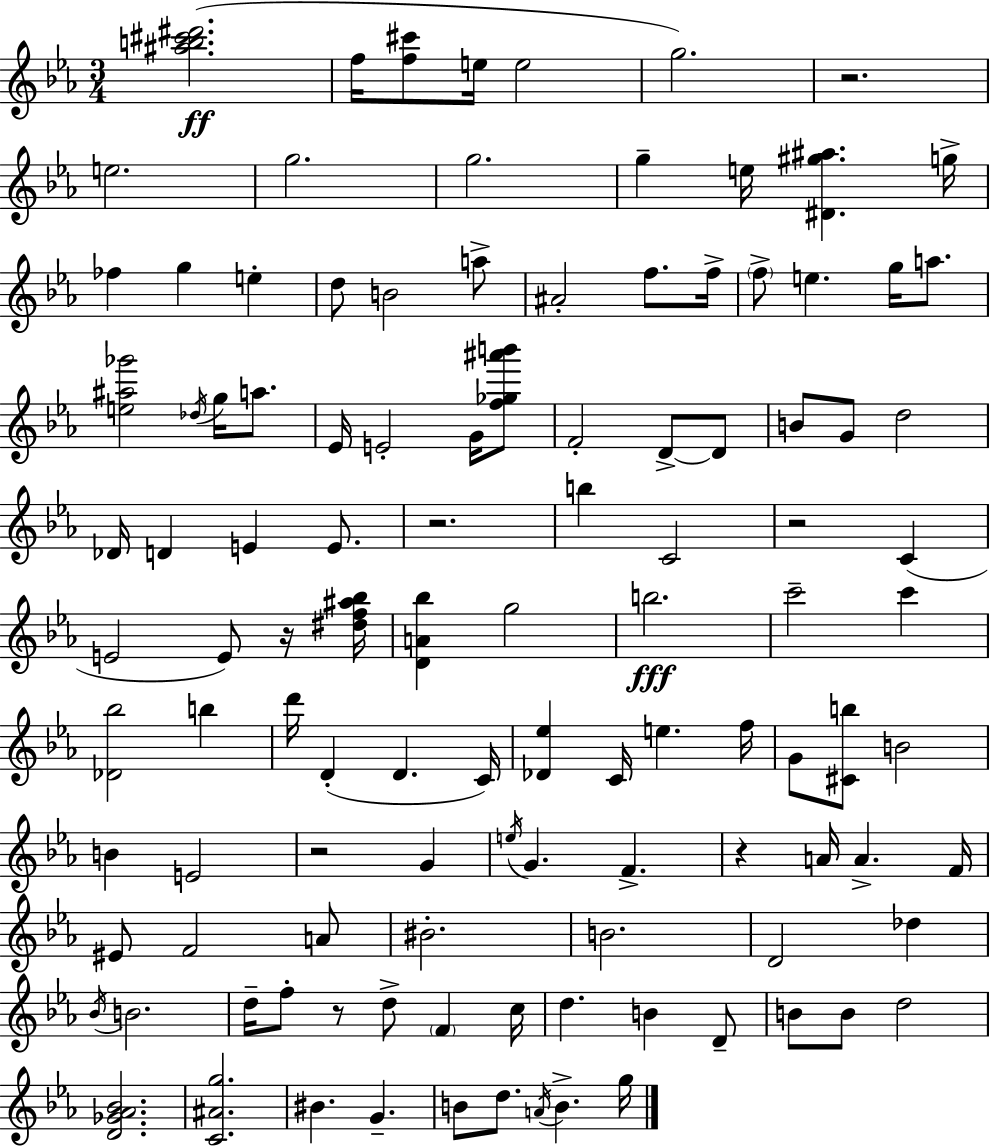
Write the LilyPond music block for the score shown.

{
  \clef treble
  \numericTimeSignature
  \time 3/4
  \key c \minor
  <ais'' b'' cis''' dis'''>2.(\ff | f''16 <f'' cis'''>8 e''16 e''2 | g''2.) | r2. | \break e''2. | g''2. | g''2. | g''4-- e''16 <dis' gis'' ais''>4. g''16-> | \break fes''4 g''4 e''4-. | d''8 b'2 a''8-> | ais'2-. f''8. f''16-> | \parenthesize f''8-> e''4. g''16 a''8. | \break <e'' ais'' ges'''>2 \acciaccatura { des''16 } g''16 a''8. | ees'16 e'2-. g'16 <f'' ges'' ais''' b'''>8 | f'2-. d'8->~ d'8 | b'8 g'8 d''2 | \break des'16 d'4 e'4 e'8. | r2. | b''4 c'2 | r2 c'4( | \break e'2 e'8) r16 <dis'' f'' ais'' bes''>16 | <d' a' bes''>4 g''2 | b''2.\fff | c'''2-- c'''4 | \break <des' bes''>2 b''4 | d'''16 d'4-.( d'4. c'16) | <des' ees''>4 c'16 e''4. f''16 | g'8 <cis' b''>8 b'2 | \break b'4 e'2 | r2 g'4 | \acciaccatura { e''16 } g'4. f'4.-> | r4 a'16 a'4.-> f'16 | \break eis'8 f'2 a'8 | bis'2.-. | b'2. | d'2 des''4 | \break \acciaccatura { bes'16 } b'2. | d''16-- f''8-. r8 d''8-> \parenthesize f'4 c''16 | d''4. b'4 d'8-- | b'8 b'8 d''2 | \break <d' ges' aes' bes'>2. | <c' ais' g''>2. | bis'4. g'4.-- | b'8 d''8. \acciaccatura { a'16 } b'4.-> g''16 | \break \bar "|."
}